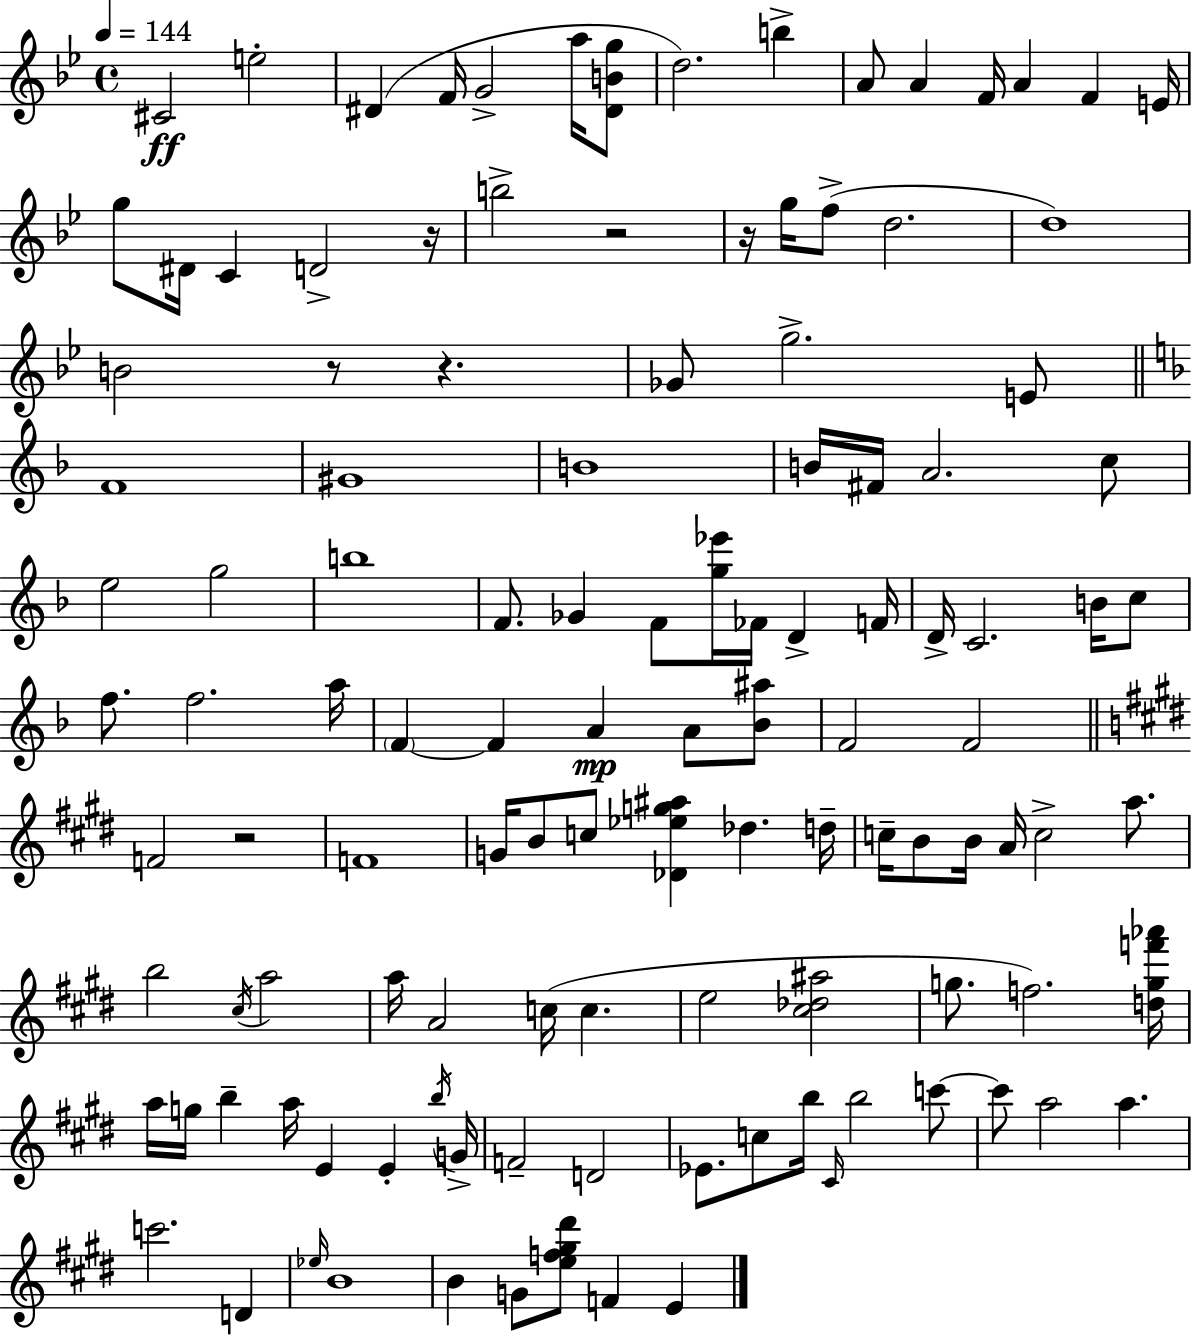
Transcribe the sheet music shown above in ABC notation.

X:1
T:
M:C
L:1/8
Q:1/4=144
K:Bb
!ff!^C4 .=e4 | (^D2 F/2 !accent!G4 a/2 [^D=Bg] | d6) !accent!=b2 | A A2 F/2 A2 F2 =E/2 |
g ^D/2 C2 !accent!=D4 z/2 | !accent!=b4 z4 | z/2 g/2 (!accent!f d6 | d8) |
=B4 z z3 | _G !accent!=g6 =E ||
K:F
F8 | ^G8 | =B8 | =B/2 ^F/2 A6 c |
e4 g4 | =b8 | F3/2 _G2 F [=g_e']/2 _F/2 !accent!D2 =F/2 | !accent!D/2 C6 =B/2 c |
f3/2 f6 a/2 | F2- F2 !mp!A2 A [B^a] | F4 F4 ||
K:E
=F4 z4 | =F8 | =G/2 B =c [_D_e=g^a]2 _d3 !tenuto!=d/2 | !tenuto!=c/2 B B/2 A/2 !accent!=c4 a3/2 |
b4 {/c/2} a4 | a/2 A4 (=c/2 =c3 | e4 [c_d^a]4 | =g3/2 =f6) [=d=g=f'_a']/2 |
a/2 =g/2 !tenuto!b2 a/2 E2 .E2 {/b/2} !accent!=G/2 | !tenuto!=F4 =D4 | _E3/2 =c b/2 {^C/2} b4 =c'- | =c' a4 a3 |
=c'6 =D2 | {_e/2} B8 | B2 =G [e=f^gd'] =F2 E2 |]